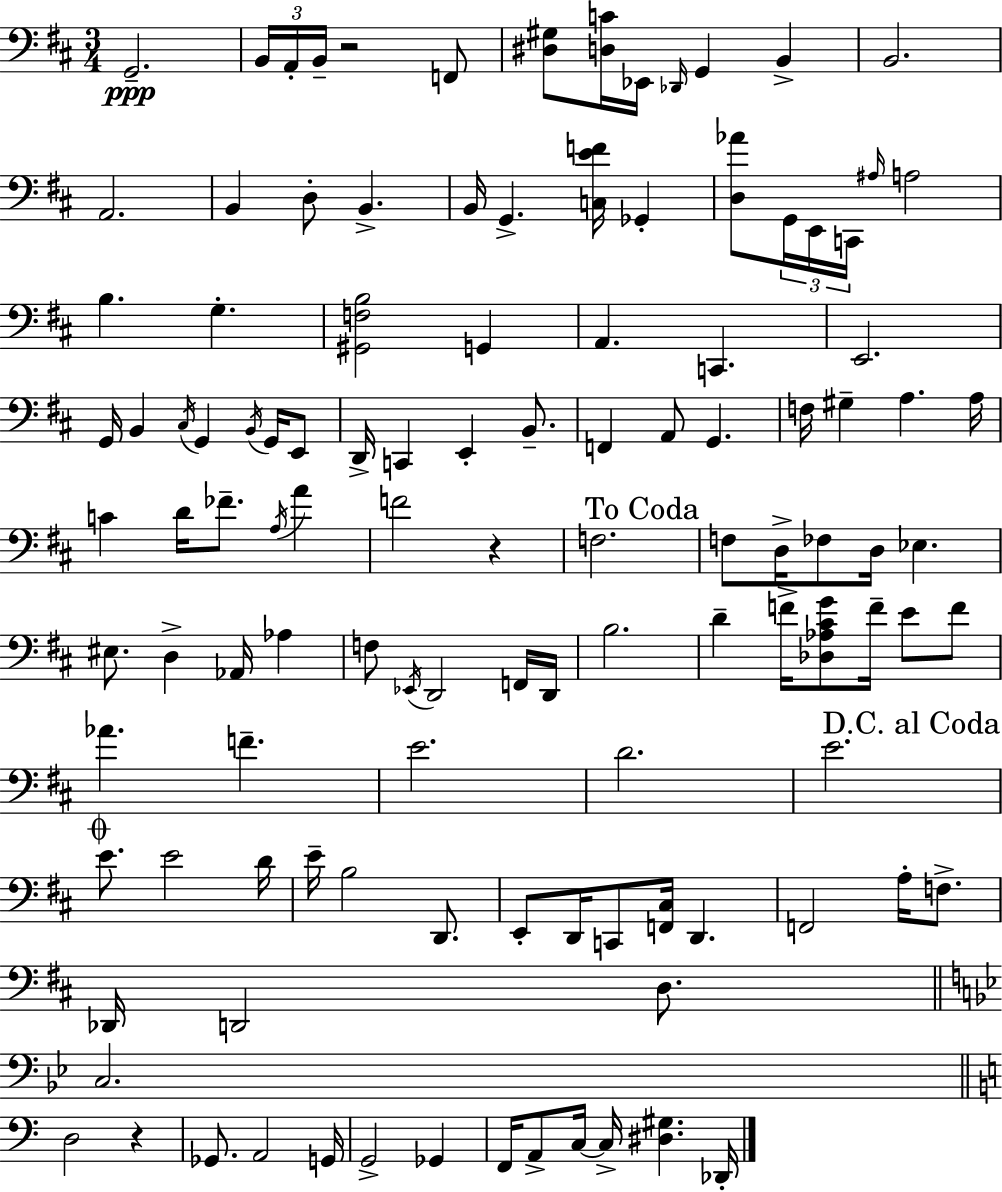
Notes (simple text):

G2/h. 3(B2/s A2/s B2/s) R/h F2/e [D#3,G#3]/e [D3,C4]/s Eb2/s {Db2/s} G2/q B2/q B2/h. A2/h. B2/q D3/e B2/q. B2/s G2/q. [C3,E4,F4]/s Gb2/q [D3,Ab4]/e 3(G2/s E2/s C2/s) {A#3/s} A3/h B3/q. G3/q. [G#2,F3,B3]/h G2/q A2/q. C2/q. E2/h. G2/s B2/q {C#3/s} G2/q {B2/s} G2/s E2/e D2/s C2/q E2/q B2/e. F2/q A2/e G2/q. F3/s G#3/q A3/q. A3/s C4/q D4/s Fb4/e. {A3/s} A4/q F4/h R/q F3/h. F3/e D3/s Fb3/e D3/s Eb3/q. E#3/e. D3/q Ab2/s Ab3/q F3/e {Eb2/s} D2/h F2/s D2/s B3/h. D4/q F4/s [Db3,Ab3,C#4,G4]/e F4/s E4/e F4/e Ab4/q. F4/q. E4/h. D4/h. E4/h. E4/e. E4/h D4/s E4/s B3/h D2/e. E2/e D2/s C2/e [F2,C#3]/s D2/q. F2/h A3/s F3/e. Db2/s D2/h D3/e. C3/h. D3/h R/q Gb2/e. A2/h G2/s G2/h Gb2/q F2/s A2/e C3/s C3/s [D#3,G#3]/q. Db2/s